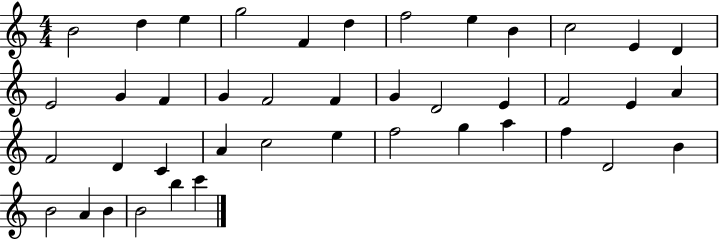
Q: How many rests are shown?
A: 0